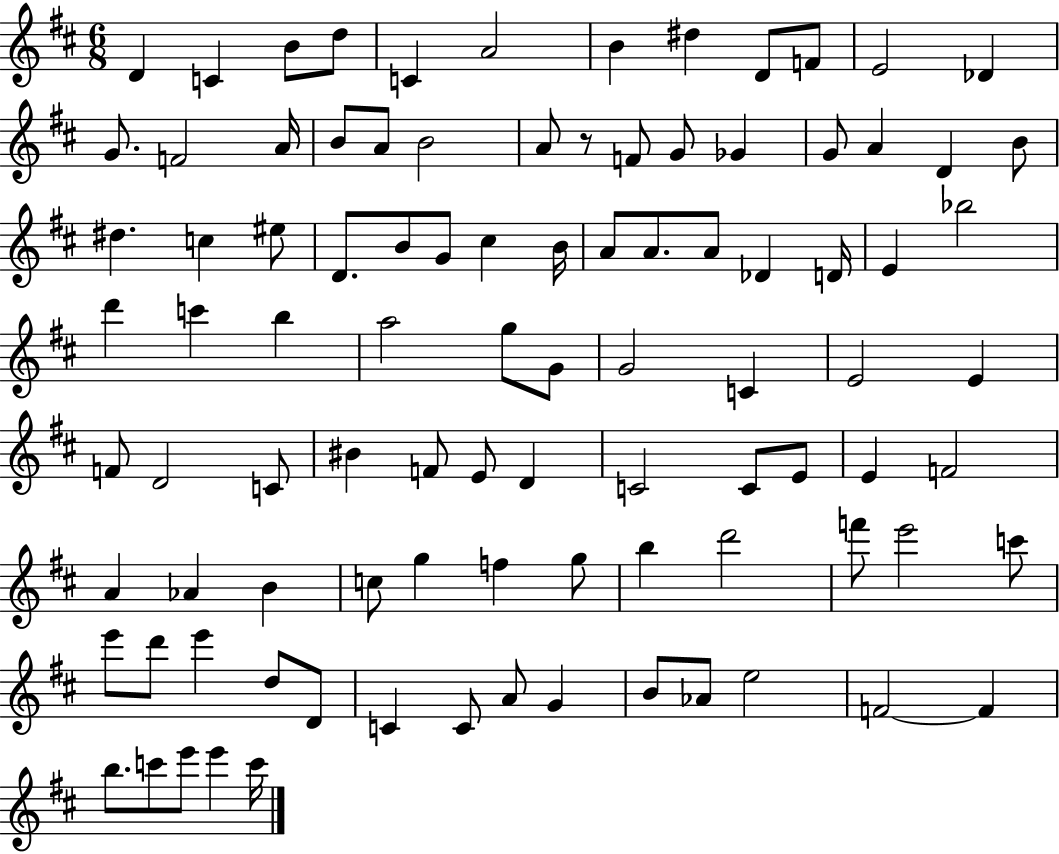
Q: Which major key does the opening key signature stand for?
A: D major